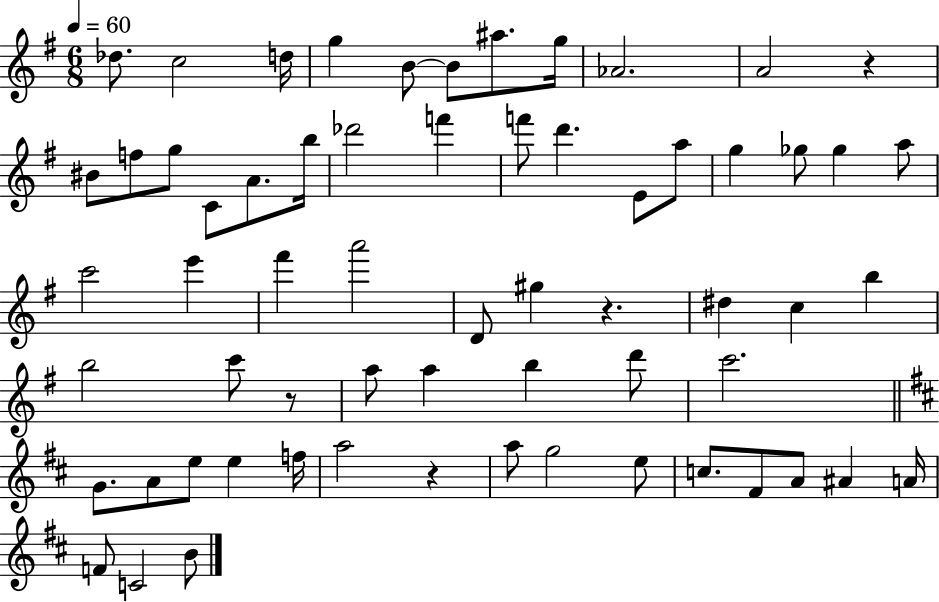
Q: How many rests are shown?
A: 4